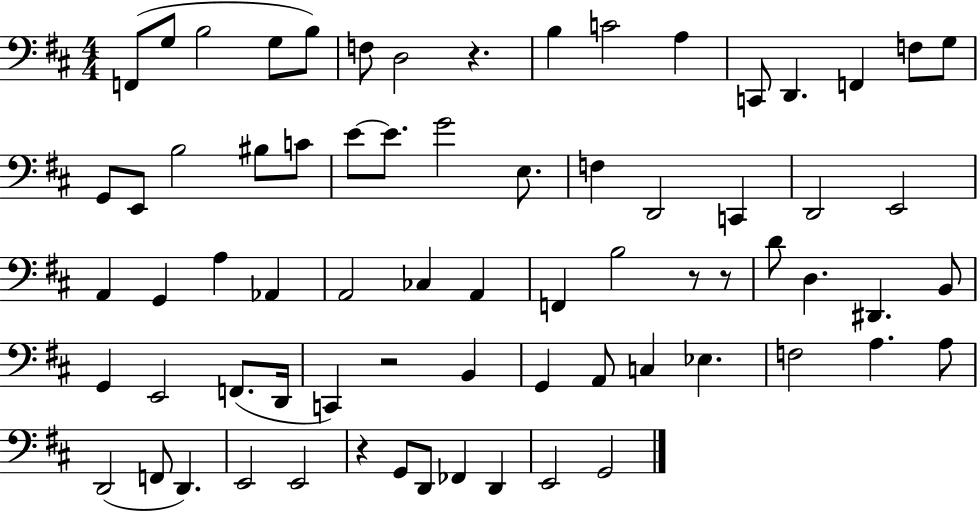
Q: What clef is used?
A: bass